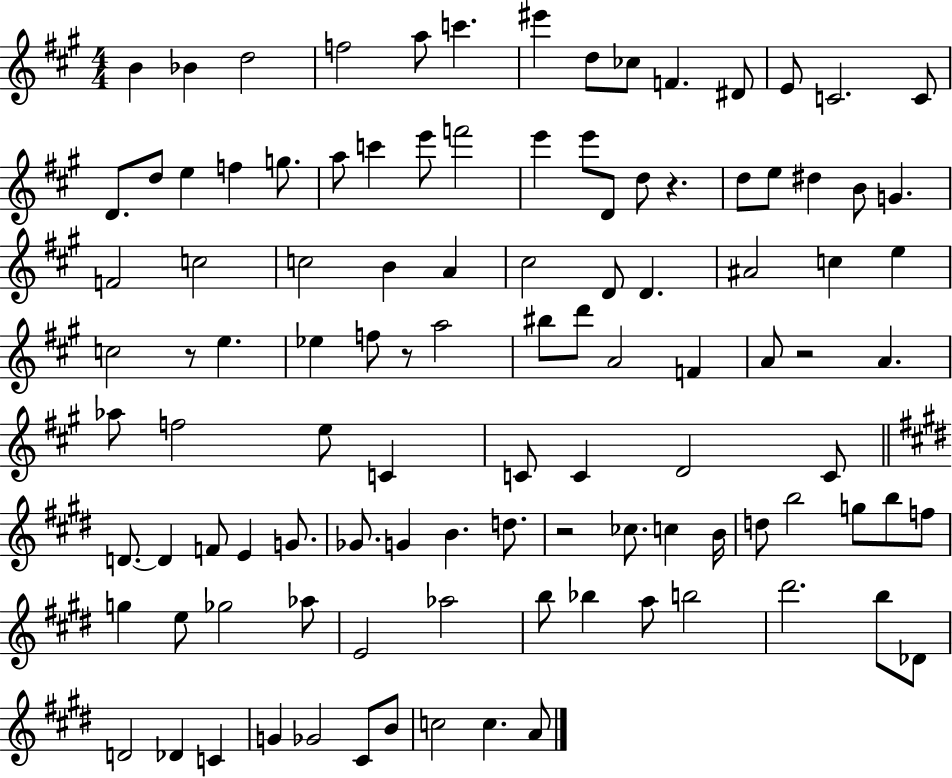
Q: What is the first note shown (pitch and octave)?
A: B4